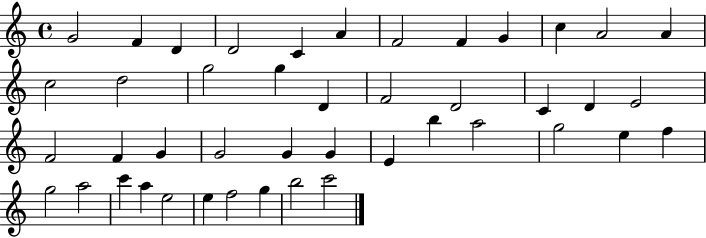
{
  \clef treble
  \time 4/4
  \defaultTimeSignature
  \key c \major
  g'2 f'4 d'4 | d'2 c'4 a'4 | f'2 f'4 g'4 | c''4 a'2 a'4 | \break c''2 d''2 | g''2 g''4 d'4 | f'2 d'2 | c'4 d'4 e'2 | \break f'2 f'4 g'4 | g'2 g'4 g'4 | e'4 b''4 a''2 | g''2 e''4 f''4 | \break g''2 a''2 | c'''4 a''4 e''2 | e''4 f''2 g''4 | b''2 c'''2 | \break \bar "|."
}